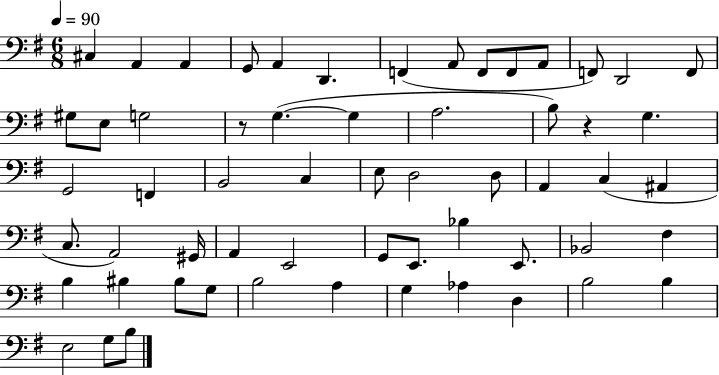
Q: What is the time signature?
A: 6/8